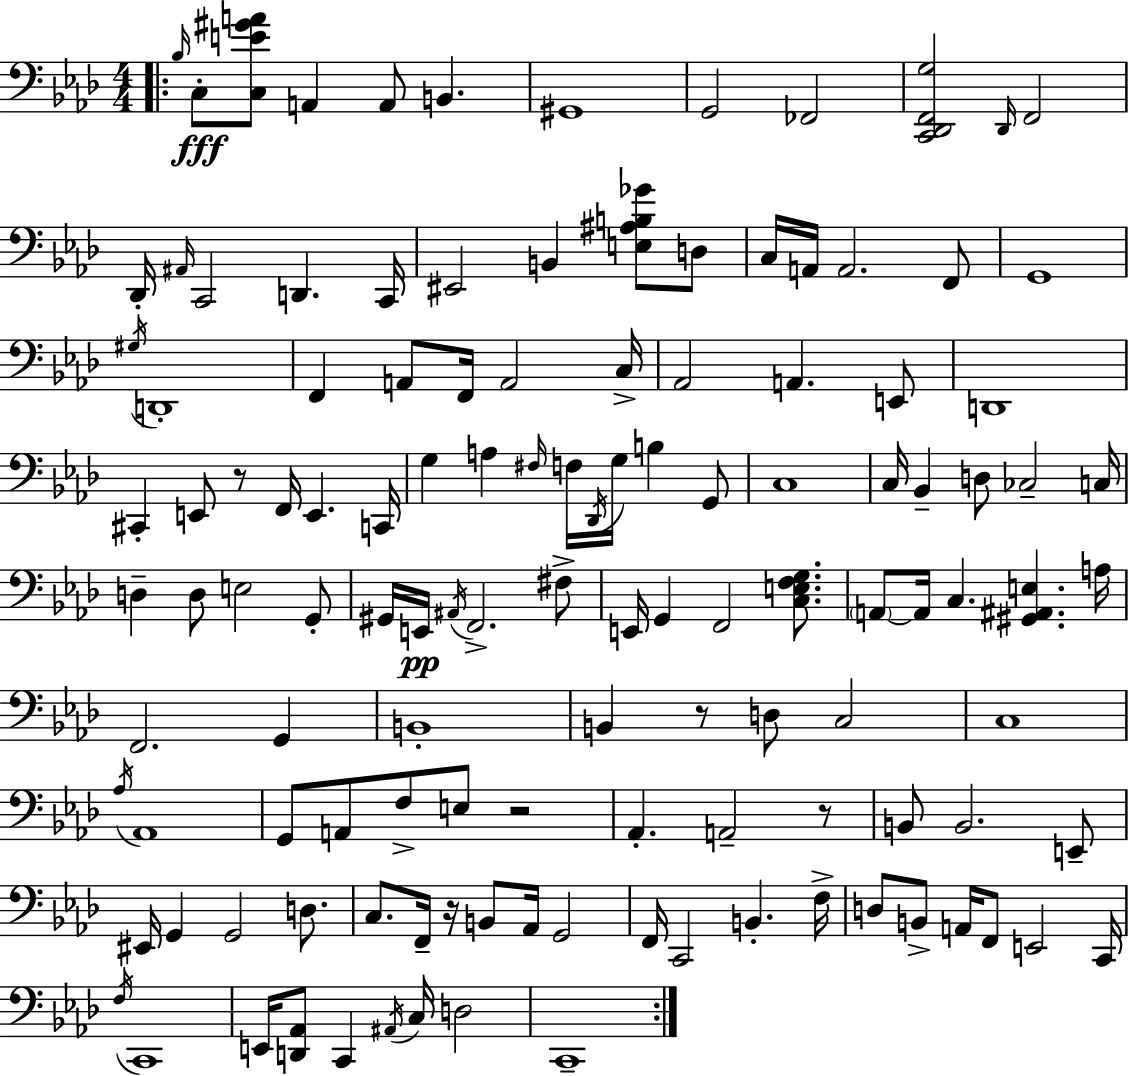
{
  \clef bass
  \numericTimeSignature
  \time 4/4
  \key aes \major
  \repeat volta 2 { \bar ".|:" \grace { bes16 }\fff c8-. <c e' gis' a'>8 a,4 a,8 b,4. | gis,1 | g,2 fes,2 | <c, des, f, g>2 \grace { des,16 } f,2 | \break des,16-. \grace { ais,16 } c,2 d,4. c,16 | eis,2 b,4 <e ais b ges'>8 d8 | c16 a,16 a,2. f,8 | g,1 | \break \acciaccatura { gis16 } d,1-. | f,4 a,8 f,16 a,2 c16-> | aes,2 a,4. e,8 | d,1 | \break cis,4-. e,8 r8 f,16 e,4. c,16 | g4 a4 \grace { fis16 } f16 \acciaccatura { des,16 } g16 b4 g,8 | c1 | c16 bes,4-- d8 ces2-- c16 | \break d4-- d8 e2 g,8-. | gis,16 e,16\pp \acciaccatura { ais,16 } f,2.-> fis8-> | e,16 g,4 f,2 <c e f g>8. | \parenthesize a,8~ a,16 c4. <gis, ais, e>4. a16 | \break f,2. g,4 | b,1-. | b,4 r8 d8 c2 | c1 | \break \acciaccatura { aes16 } aes,1 | g,8 a,8 f8-> e8 r2 | aes,4.-. a,2-- r8 | b,8 b,2. e,8-- | \break eis,16 g,4 g,2 d8. | c8. f,16-- r16 b,8 aes,16 g,2 | f,16 c,2 b,4.-. f16-> | d8 b,8-> a,16 f,8 e,2 c,16 | \break \acciaccatura { f16 } c,1 | e,16 <d, aes,>8 c,4 \acciaccatura { ais,16 } c16 d2 | c,1-- | }
}